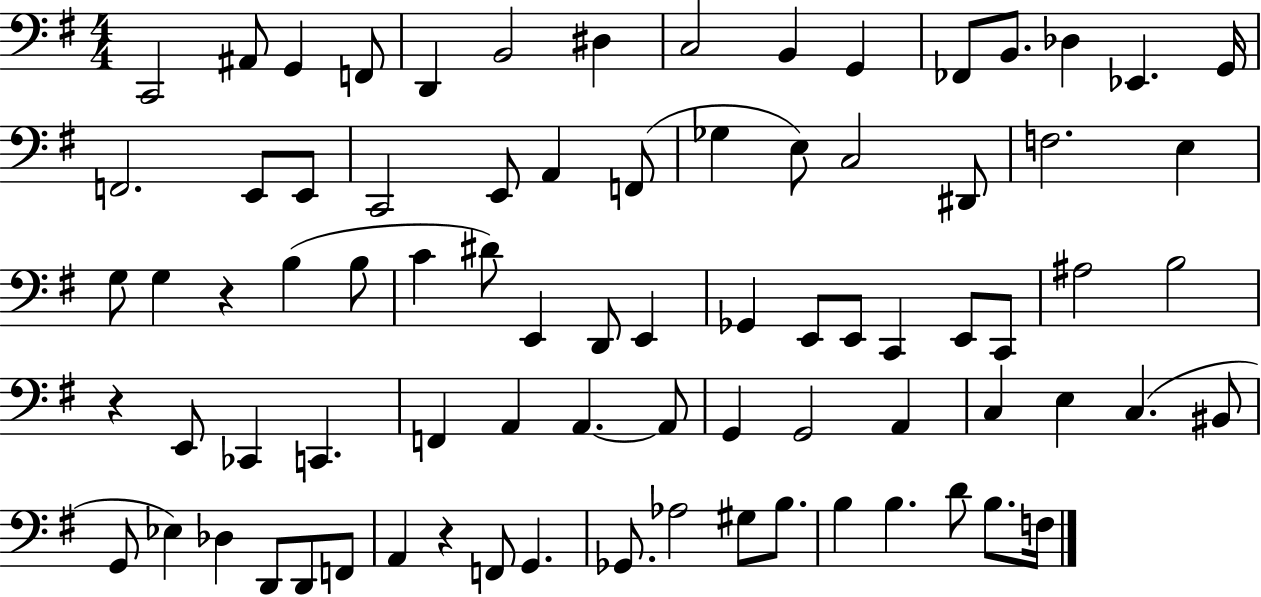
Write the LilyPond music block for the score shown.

{
  \clef bass
  \numericTimeSignature
  \time 4/4
  \key g \major
  c,2 ais,8 g,4 f,8 | d,4 b,2 dis4 | c2 b,4 g,4 | fes,8 b,8. des4 ees,4. g,16 | \break f,2. e,8 e,8 | c,2 e,8 a,4 f,8( | ges4 e8) c2 dis,8 | f2. e4 | \break g8 g4 r4 b4( b8 | c'4 dis'8) e,4 d,8 e,4 | ges,4 e,8 e,8 c,4 e,8 c,8 | ais2 b2 | \break r4 e,8 ces,4 c,4. | f,4 a,4 a,4.~ a,8 | g,4 g,2 a,4 | c4 e4 c4.( bis,8 | \break g,8 ees4) des4 d,8 d,8 f,8 | a,4 r4 f,8 g,4. | ges,8. aes2 gis8 b8. | b4 b4. d'8 b8. f16 | \break \bar "|."
}